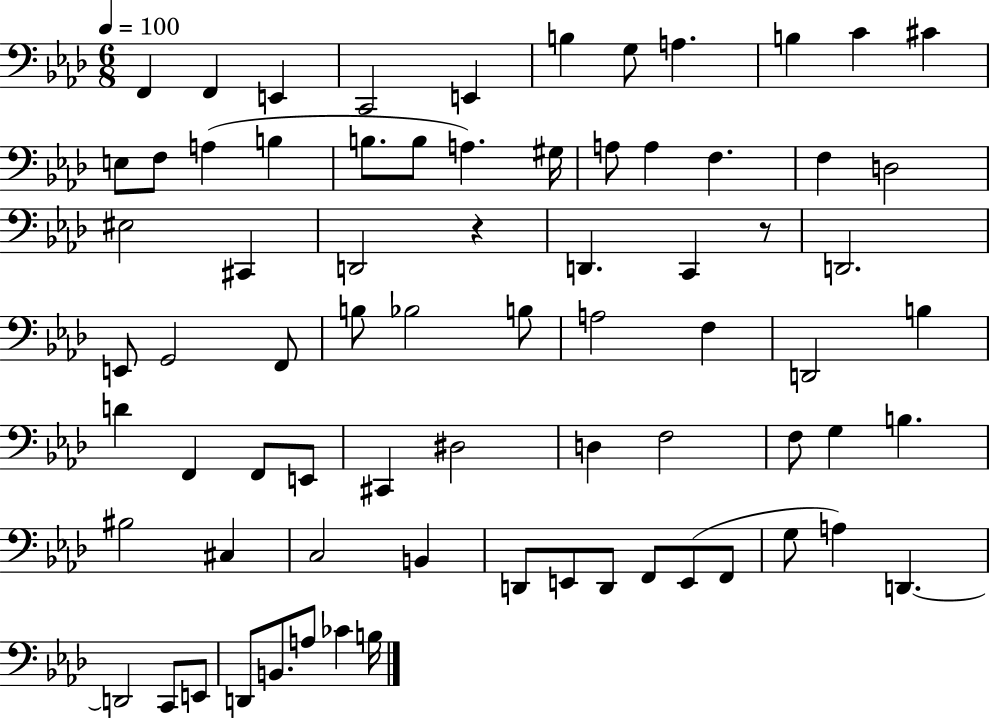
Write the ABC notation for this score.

X:1
T:
M:6/8
L:1/8
Q:1/4=100
K:Ab clef=bass
F,,2 F,,2 =E,,2 | C,,4 =E,,2 | =B,2 G, =A,3 | =B,2 C2 ^C2 |
=E, F, (=A,2 =B,2 | =B,3/2 =B, =A,3) ^G,/2 | =A, =A,2 F,3 | F,2 =D,4 |
^E,4 ^C,,2 | =D,,4 z2 | =D,,3 C,,2 z | =D,,6 |
=E,, G,,4 F,, | =B, _B,4 =B, | =A,4 F,2 | =D,,4 =B,2 |
=D2 F,,2 F,, =E,, | ^C,,2 ^D,4 | =D,2 F,4 | F, G,2 =B,3 |
^B,4 ^C,2 | C,4 =B,,2 | =D,, =E,, =D,, F,, (=E,, F,, | G, =A,2) =D,,3- |
=D,,4 C,, =E,, | =D,, =B,,3/2 =A, _C2 =B,/2 |]